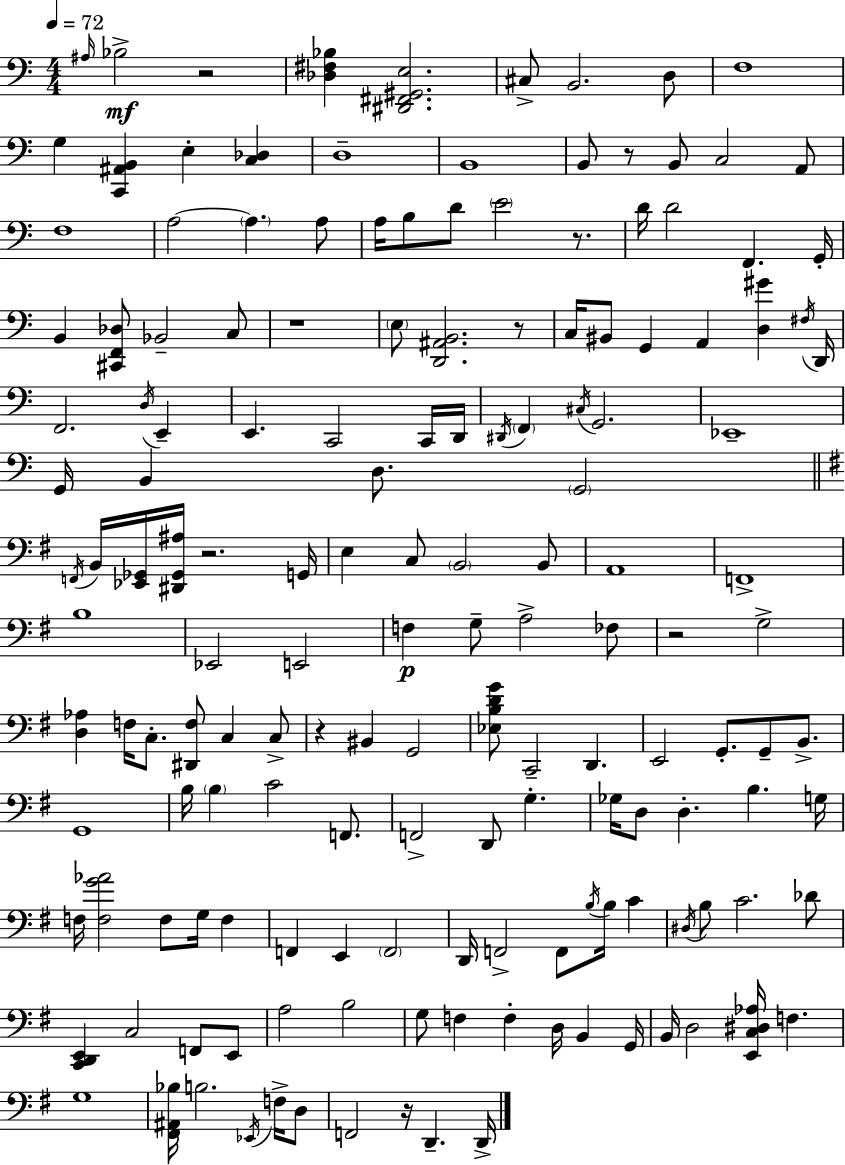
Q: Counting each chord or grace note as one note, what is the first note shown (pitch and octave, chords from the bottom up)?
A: A#3